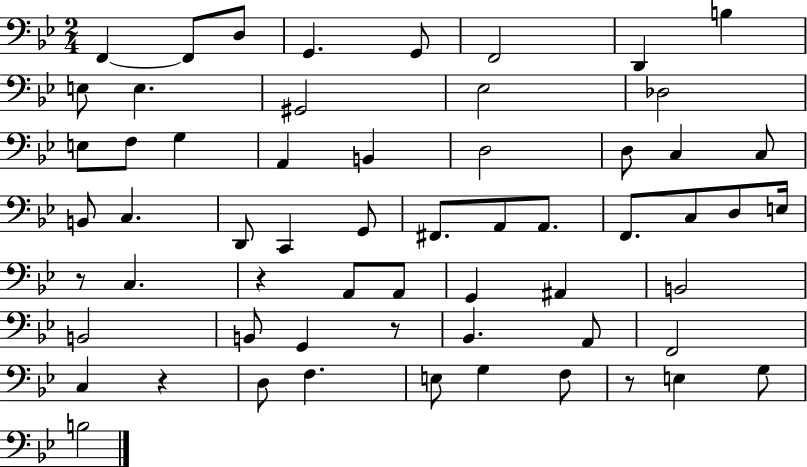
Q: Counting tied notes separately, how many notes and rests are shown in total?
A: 60